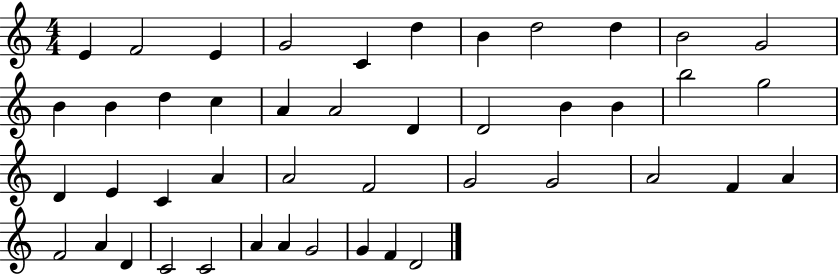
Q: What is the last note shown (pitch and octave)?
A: D4